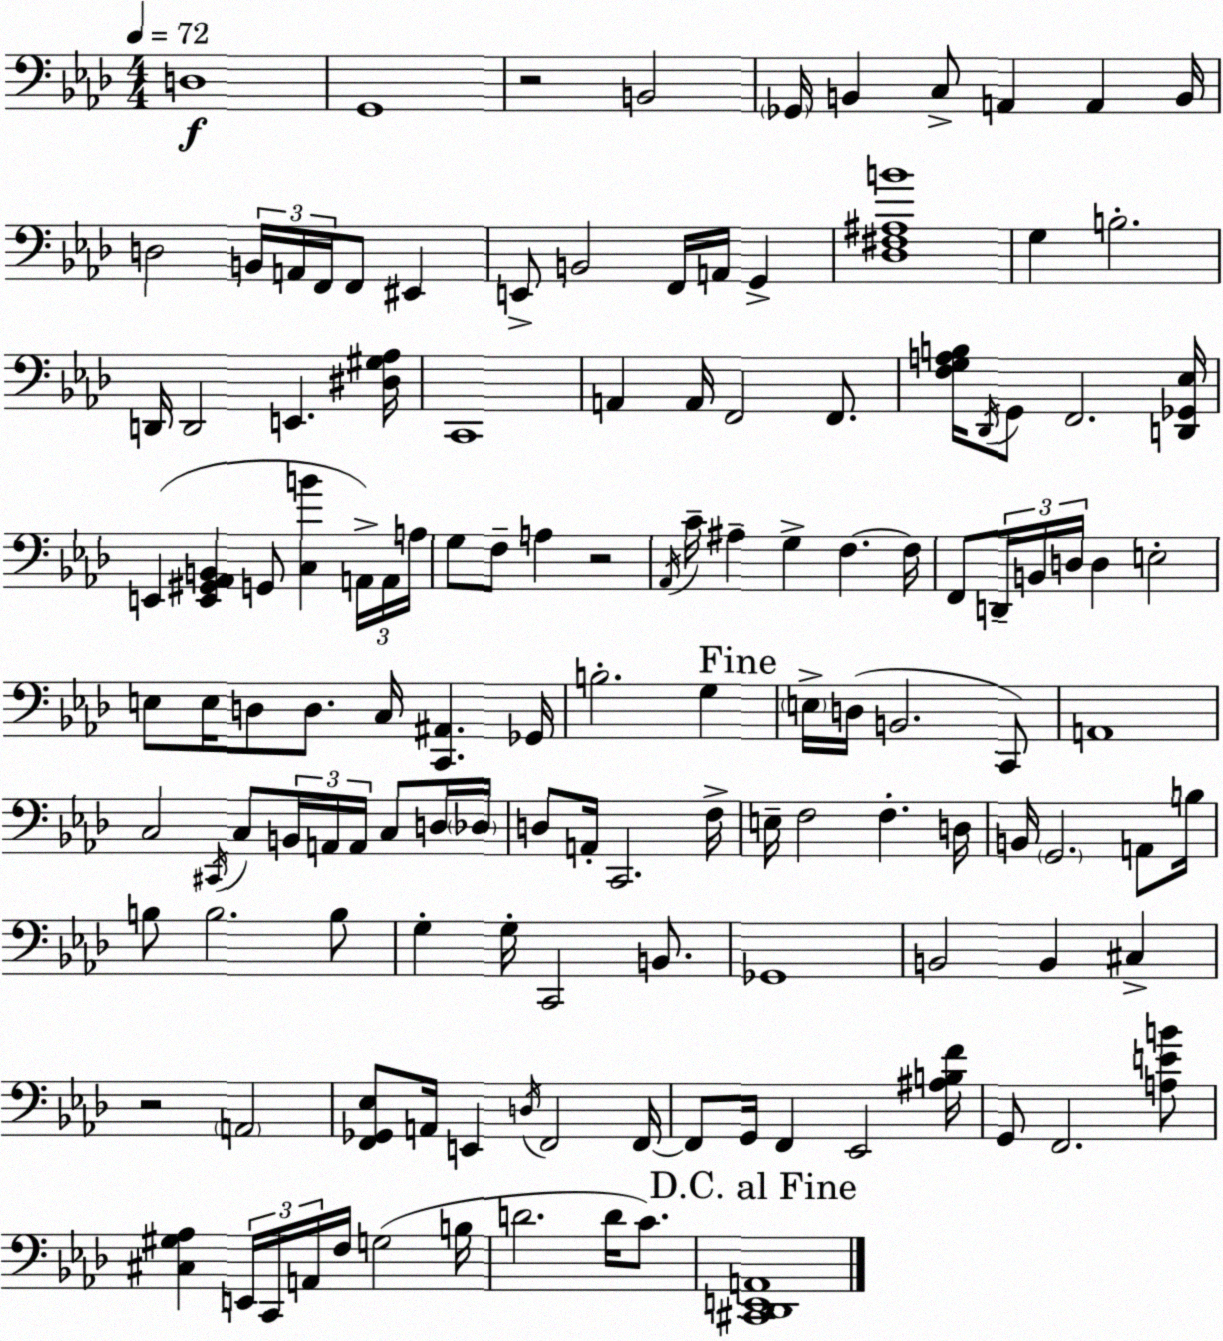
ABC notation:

X:1
T:
M:4/4
L:1/8
Q:1/4=72
K:Fm clef=bass
!f!=D,8 | G,,8 | z4 =B,,4 | _G,,/2 =B,,2 !accent!C, =A,,2 =A,,2 =B,,/2 |
=D,4 (3=B,,/2 =A,,/2 F,,/2 F,, ^E,,2 | !accent!=E,, =B,,4 F,,/2 =A,,/2 !accent!G,,2 | [D,^F,^A,=B]8 | G,2 .=B,6 |
=D,,/2 =D,,4 =E,,3 [^D,^G,A,]/2 | C,,8 | =A,,2 =A,,/2 F,,4 F,,3/2 | [F,G,=A,=B,]/2 {/D,,/2} G,, F,,6 [=D,,_G,,E,]/2 |
(=E,,2 [=E,,^G,,A,,=B,,]2 =G,, [C,=B]2 (3!accent!=A,,/2) =A,,/2 =A,/2 | G, !tenuto!F, =A,2 z4 | {/A,,/2} !tenuto!C/2 !tenuto!^A,2 !accent!G,2 F,3- F,/2 | F,, (3!tenuto!=D,,/2 =B,,/2 =D,/2 =D,2 .=E,4 |
=E, =E,/2 =D, =D,3/2 C,/2 [C,,^A,,]3 _G,,/2 | .=B,6 G,2 "^Fine"| !accent!=E,/2 (=D,/2 =B,,6 C,,) | =A,,8 |
C,4 {/^C,,/2} =C, (3=B,,/2 =A,,/2 =A,,/2 =C, =D,/2 _D,/2 | =D, .=A,,/2 C,,6 !accent!F,/2 | !tenuto!=E,/2 F,4 .F,3 =D,/2 | =B,,/2 G,,6 =A,, =B,/2 |
=B, =B,6 =B, | .G,2 .G,/2 C,,4 =B,,3/2 | _G,,8 | =B,,4 =B,,2 !accent!^C,2 |
z4 =A,,4 | [F,,_G,,E,] =A,,/2 =E,,2 {/=D,/2} F,,4 F,,/2- | F,, G,,/2 F,,2 E,,4 [^A,=B,F]/2 | G,, F,,6 [=A,=E=B] |
[^C,^G,A,]2 (3=E,,/2 =C,,/2 =A,,/2 F,/2 (=G,4 =B,/2 | =D6 =D/2 C3/2) | [^C,,D,,=E,,=A,,]8 "^D.C. al Fine"|]